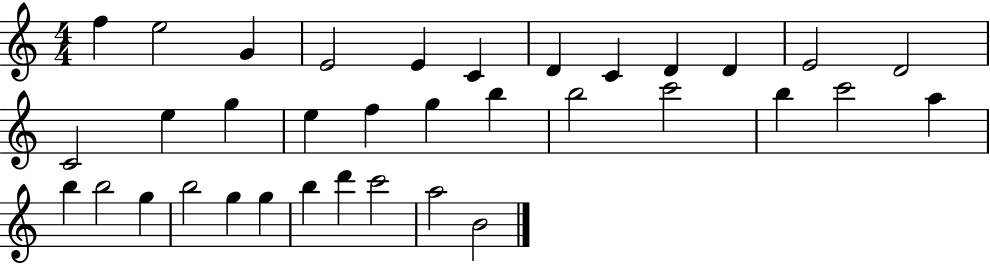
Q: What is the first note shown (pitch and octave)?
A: F5